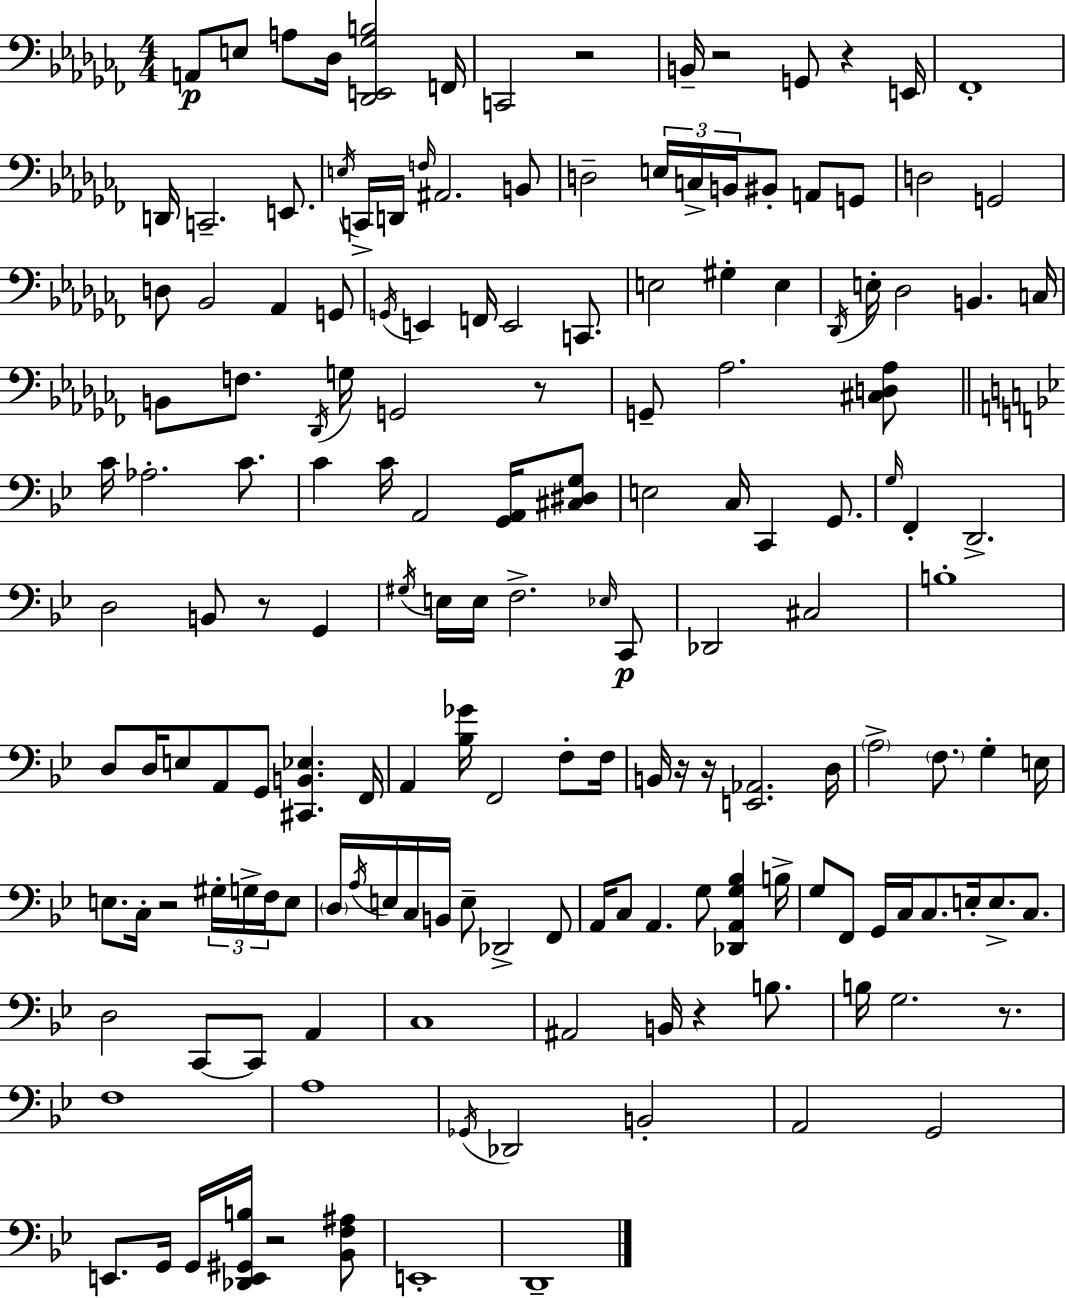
A2/e E3/e A3/e Db3/s [Db2,E2,Gb3,B3]/h F2/s C2/h R/h B2/s R/h G2/e R/q E2/s Fb2/w D2/s C2/h. E2/e. {E3/s} C2/s D2/s {F3/s} A#2/h. B2/e D3/h 3(E3/s C3/s B2/s) B#2/e A2/e G2/e D3/h G2/h D3/e Bb2/h Ab2/q G2/e {G2/s} E2/q F2/s E2/h C2/e. E3/h G#3/q E3/q {Db2/s} E3/s Db3/h B2/q. C3/s B2/e F3/e. {Db2/s} G3/s G2/h R/e G2/e Ab3/h. [C#3,D3,Ab3]/e C4/s Ab3/h. C4/e. C4/q C4/s A2/h [G2,A2]/s [C#3,D#3,G3]/e E3/h C3/s C2/q G2/e. {G3/s} F2/q D2/h. D3/h B2/e R/e G2/q {G#3/s} E3/s E3/s F3/h. {Eb3/s} C2/e Db2/h C#3/h B3/w D3/e D3/s E3/e A2/e G2/e [C#2,B2,Eb3]/q. F2/s A2/q [Bb3,Gb4]/s F2/h F3/e F3/s B2/s R/s R/s [E2,Ab2]/h. D3/s A3/h F3/e. G3/q E3/s E3/e. C3/s R/h 3(G#3/s G3/s F3/s) E3/e D3/s {A3/s} E3/s C3/s B2/s E3/e Db2/h F2/e A2/s C3/e A2/q. G3/e [Db2,A2,G3,Bb3]/q B3/s G3/e F2/e G2/s C3/s C3/e. E3/s E3/e. C3/e. D3/h C2/e C2/e A2/q C3/w A#2/h B2/s R/q B3/e. B3/s G3/h. R/e. F3/w A3/w {Gb2/s} Db2/h B2/h A2/h G2/h E2/e. G2/s G2/s [Db2,E2,G#2,B3]/s R/h [Bb2,F3,A#3]/e E2/w D2/w